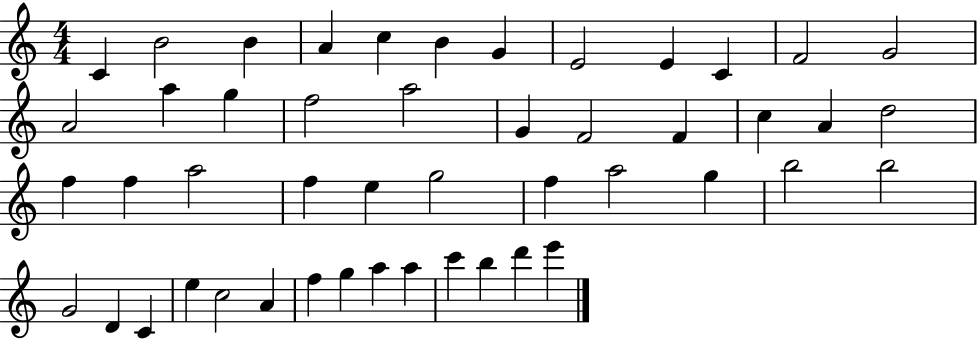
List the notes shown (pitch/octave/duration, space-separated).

C4/q B4/h B4/q A4/q C5/q B4/q G4/q E4/h E4/q C4/q F4/h G4/h A4/h A5/q G5/q F5/h A5/h G4/q F4/h F4/q C5/q A4/q D5/h F5/q F5/q A5/h F5/q E5/q G5/h F5/q A5/h G5/q B5/h B5/h G4/h D4/q C4/q E5/q C5/h A4/q F5/q G5/q A5/q A5/q C6/q B5/q D6/q E6/q